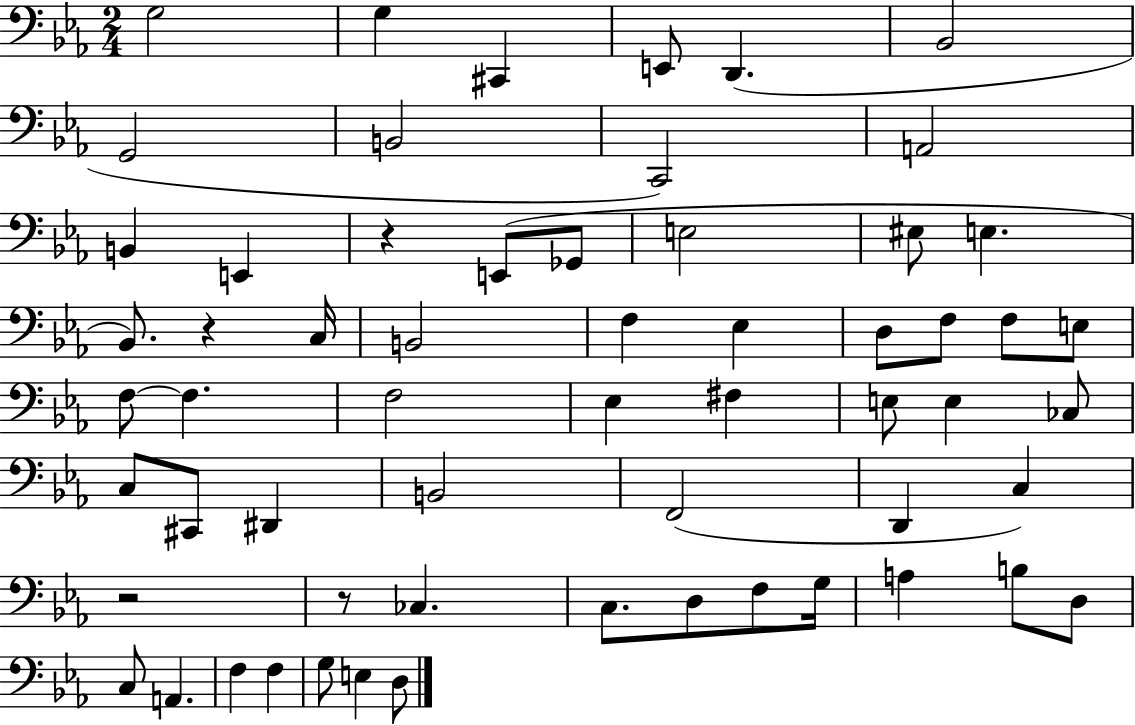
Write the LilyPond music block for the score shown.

{
  \clef bass
  \numericTimeSignature
  \time 2/4
  \key ees \major
  g2 | g4 cis,4 | e,8 d,4.( | bes,2 | \break g,2 | b,2 | c,2) | a,2 | \break b,4 e,4 | r4 e,8( ges,8 | e2 | eis8 e4. | \break bes,8.) r4 c16 | b,2 | f4 ees4 | d8 f8 f8 e8 | \break f8~ f4. | f2 | ees4 fis4 | e8 e4 ces8 | \break c8 cis,8 dis,4 | b,2 | f,2( | d,4 c4) | \break r2 | r8 ces4. | c8. d8 f8 g16 | a4 b8 d8 | \break c8 a,4. | f4 f4 | g8 e4 d8 | \bar "|."
}